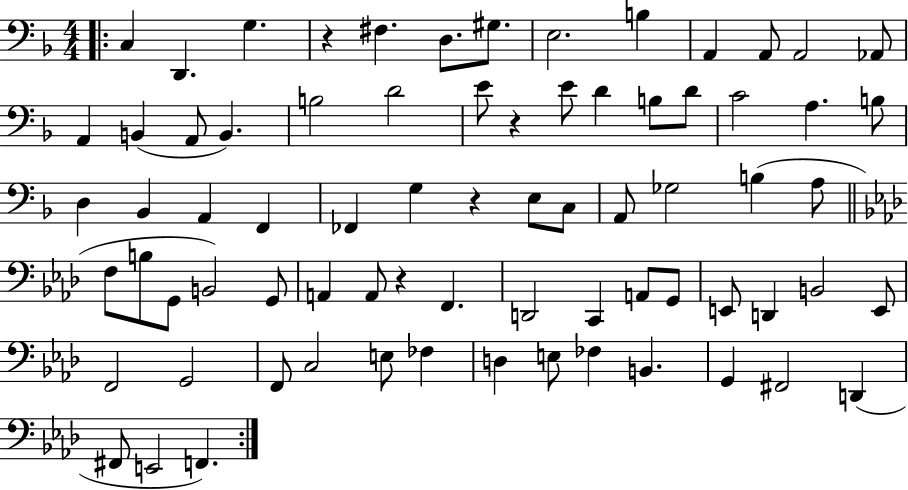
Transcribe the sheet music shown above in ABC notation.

X:1
T:
M:4/4
L:1/8
K:F clef=bass
|: C,2 D,,3 G,3 | z2 ^F,3 D,3/2 ^G,3/2 | E,6 =B,2 | A,,2 A,, A,,4 _A,, |
A,,2 (=B,,2 A,, =B,,3) | =B,4 D4 | E z2 E D2 =B, D | C4 A,3 =B, |
D,2 B,,2 A,,2 F,,2 | _F,,2 G,2 z2 E, C, | A,, _G,4 (=B,2 A, ||
K:Fm clef=bass
F, =B, G,, =B,,4) G,, | =A,,2 =A,, z2 F,,3 | =D,,4 C,,2 =A,, G,, | =E,, =D,,2 =B,,4 =E,, |
F,,4 G,,4 | F,, C,4 =E, _F,2 | =D,2 =E, _F,2 =B,,3 | G,,2 ^F,,4 (=D,,2 |
^F,, =E,,4 =F,,3) :|